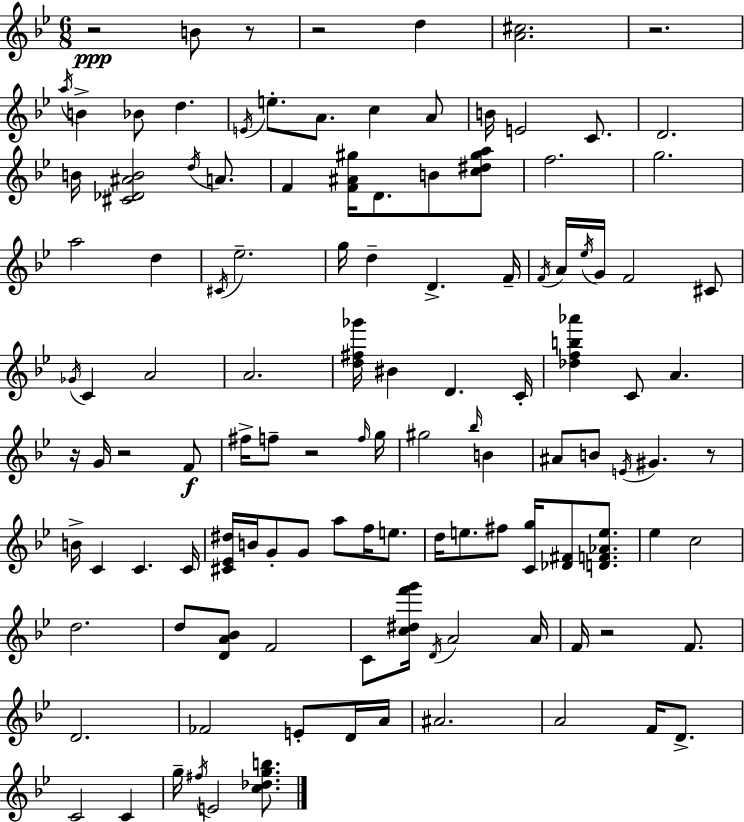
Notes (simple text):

R/h B4/e R/e R/h D5/q [A4,C#5]/h. R/h. {A5/s} B4/q Bb4/e D5/q. {E4/s} E5/e. A4/e. C5/q A4/e B4/s E4/h C4/e. D4/h. B4/s [C#4,Db4,A#4,B4]/h {D5/s} A4/e. F4/q [F4,A#4,G#5]/s D4/e. B4/e [C5,D#5,G#5,A5]/e F5/h. G5/h. A5/h D5/q {C#4/s} Eb5/h. G5/s D5/q D4/q. F4/s {F4/s} A4/s {Eb5/s} G4/s F4/h C#4/e {Gb4/s} C4/q A4/h A4/h. [D5,F#5,Gb6]/s B#4/q D4/q. C4/s [Db5,F5,B5,Ab6]/q C4/e A4/q. R/s G4/s R/h F4/e F#5/s F5/e R/h {F5/s} G5/s G#5/h {Bb5/s} B4/q A#4/e B4/e {E4/s} G#4/q. R/e B4/s C4/q C4/q. C4/s [C#4,Eb4,D#5]/s B4/s G4/e G4/e A5/e F5/s E5/e. D5/s E5/e. F#5/e [C4,G5]/s [Db4,F#4]/e [D4,F4,Ab4,E5]/e. Eb5/q C5/h D5/h. D5/e [D4,A4,Bb4]/e F4/h C4/e [C5,D#5,F6,G6]/s {D4/s} A4/h A4/s F4/s R/h F4/e. D4/h. Fb4/h E4/e D4/s A4/s A#4/h. A4/h F4/s D4/e. C4/h C4/q G5/s {F#5/s} E4/h [C5,Db5,G5,B5]/e.